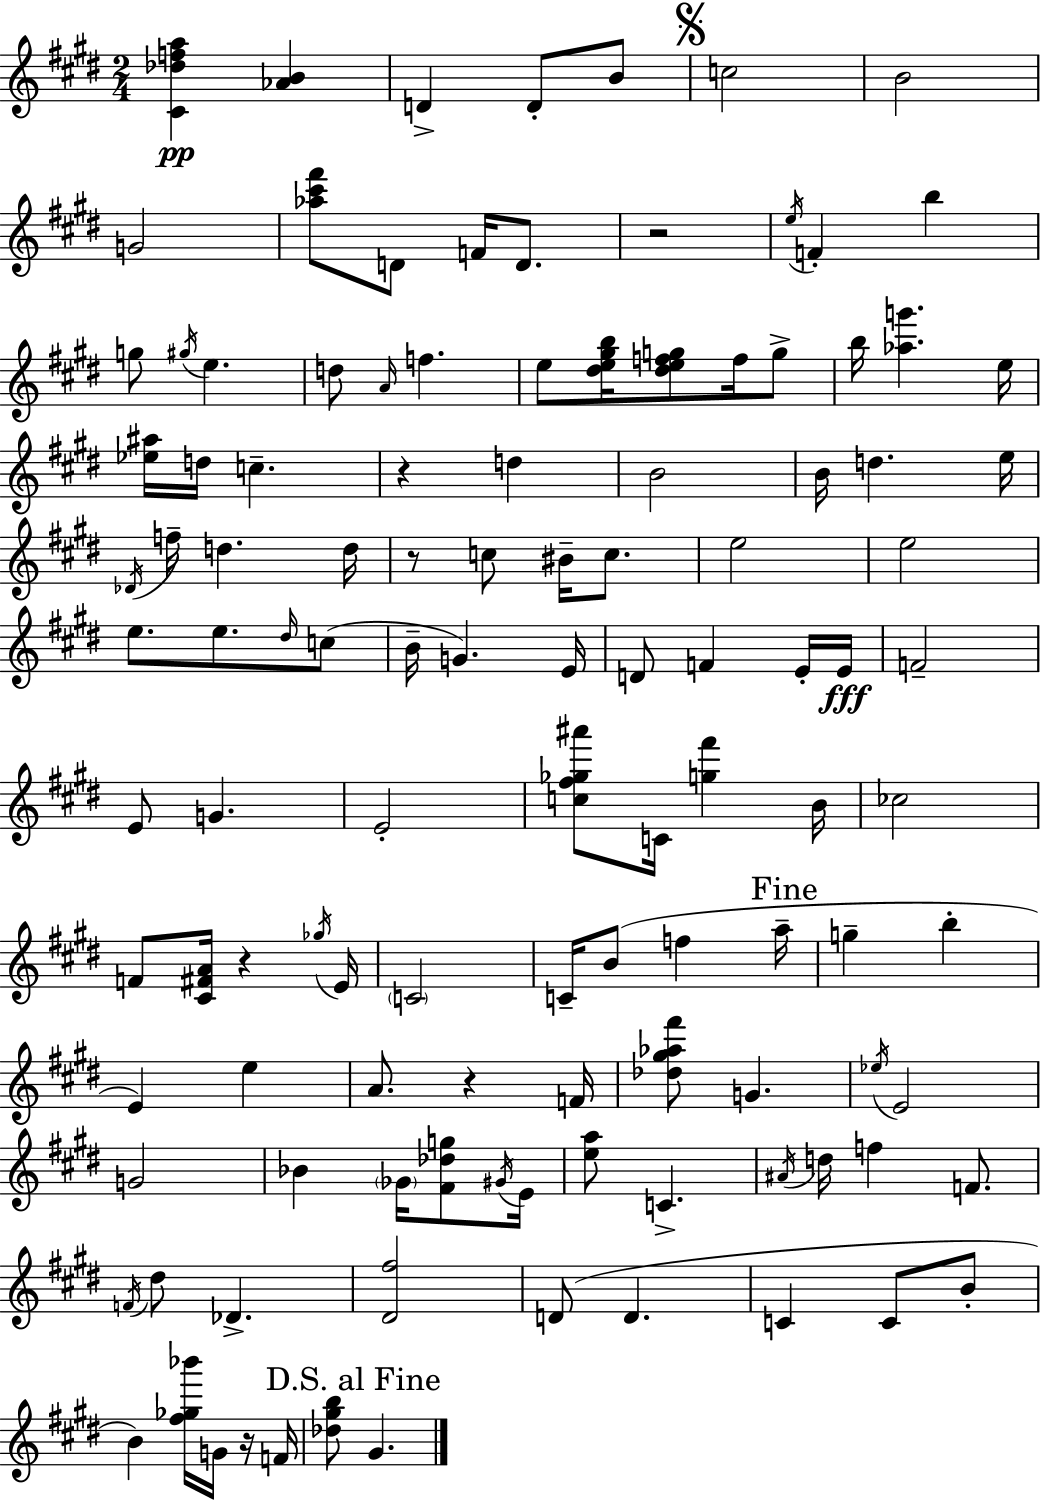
[C#4,Db5,F5,A5]/q [Ab4,B4]/q D4/q D4/e B4/e C5/h B4/h G4/h [Ab5,C#6,F#6]/e D4/e F4/s D4/e. R/h {E5/s} F4/q B5/q G5/e {G#5/s} E5/q. D5/e {A4/s} F5/q. E5/e [D#5,E5,G#5,B5]/s [D#5,E5,F5,G5]/e F5/s G5/e B5/s [Ab5,G6]/q. E5/s [Eb5,A#5]/s D5/s C5/q. R/q D5/q B4/h B4/s D5/q. E5/s {Db4/s} F5/s D5/q. D5/s R/e C5/e B#4/s C5/e. E5/h E5/h E5/e. E5/e. {D#5/s} C5/e B4/s G4/q. E4/s D4/e F4/q E4/s E4/s F4/h E4/e G4/q. E4/h [C5,F#5,Gb5,A#6]/e C4/s [G5,F#6]/q B4/s Cb5/h F4/e [C#4,F#4,A4]/s R/q {Gb5/s} E4/s C4/h C4/s B4/e F5/q A5/s G5/q B5/q E4/q E5/q A4/e. R/q F4/s [Db5,G#5,Ab5,F#6]/e G4/q. {Eb5/s} E4/h G4/h Bb4/q Gb4/s [F#4,Db5,G5]/e {G#4/s} E4/s [E5,A5]/e C4/q. {A#4/s} D5/s F5/q F4/e. {F4/s} D#5/e Db4/q. [D#4,F#5]/h D4/e D4/q. C4/q C4/e B4/e B4/q [F#5,Gb5,Bb6]/s G4/s R/s F4/s [Db5,G#5,B5]/e G#4/q.